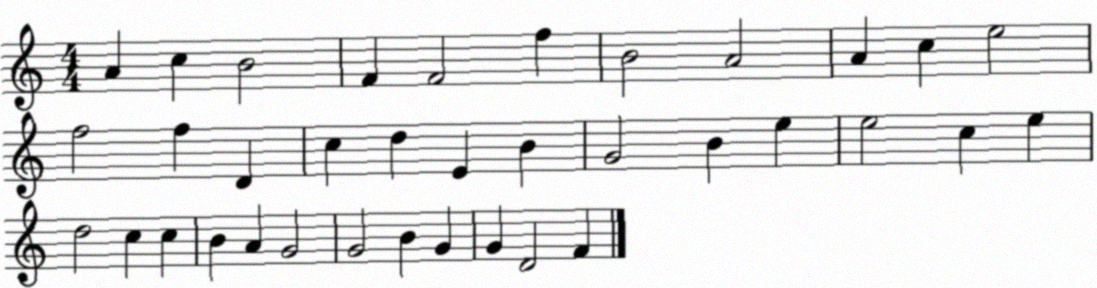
X:1
T:
M:4/4
L:1/8
K:C
A2 c2 B4 | F2 F4 f2 | B4 A4 | A2 c2 e4 |
f4 f2 D2 | c2 d2 E2 B2 | G4 B2 e2 | e4 c2 e2 |
d4 c2 c2 | B2 A2 G4 | G4 B2 G2 | G2 D4 F2 |]